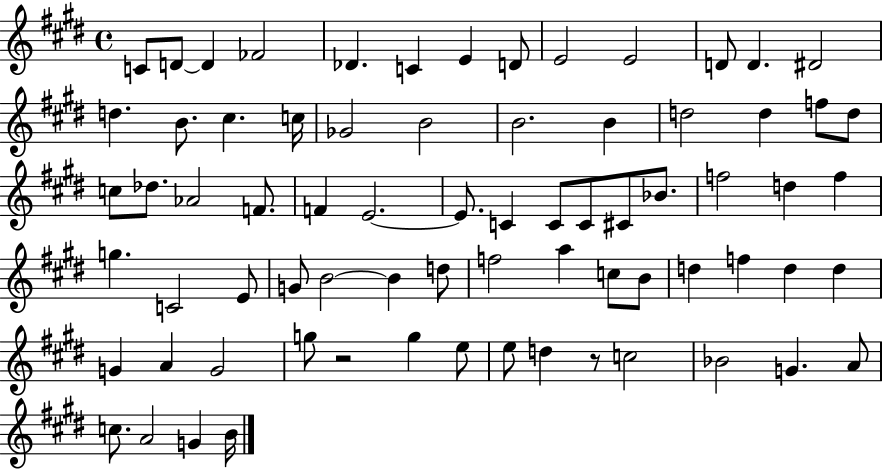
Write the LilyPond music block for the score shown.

{
  \clef treble
  \time 4/4
  \defaultTimeSignature
  \key e \major
  c'8 d'8~ d'4 fes'2 | des'4. c'4 e'4 d'8 | e'2 e'2 | d'8 d'4. dis'2 | \break d''4. b'8. cis''4. c''16 | ges'2 b'2 | b'2. b'4 | d''2 d''4 f''8 d''8 | \break c''8 des''8. aes'2 f'8. | f'4 e'2.~ | e'8. c'4 c'8 c'8 cis'8 bes'8. | f''2 d''4 f''4 | \break g''4. c'2 e'8 | g'8 b'2~ b'4 d''8 | f''2 a''4 c''8 b'8 | d''4 f''4 d''4 d''4 | \break g'4 a'4 g'2 | g''8 r2 g''4 e''8 | e''8 d''4 r8 c''2 | bes'2 g'4. a'8 | \break c''8. a'2 g'4 b'16 | \bar "|."
}